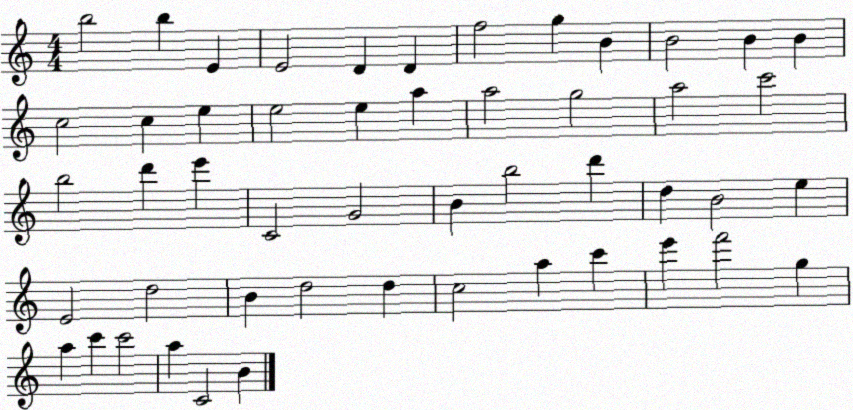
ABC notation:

X:1
T:
M:4/4
L:1/8
K:C
b4 b2 E2 | E4 D2 D2 | f4 g2 B2 | B4 B2 B2 |
c4 c2 e2 | e4 e2 a2 | a4 g4 | a4 c'4 |
b4 d'2 e'2 | C4 G4 | B2 b4 d'2 | d2 B4 e2 |
E4 d4 | B2 d4 d2 | c4 a2 c'2 | e'2 f'4 g2 |
a2 c'2 c'4 | a2 C4 B2 |]